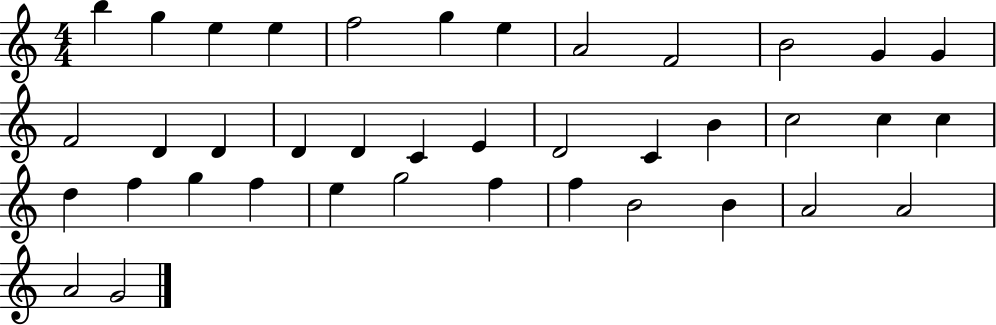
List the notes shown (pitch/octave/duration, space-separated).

B5/q G5/q E5/q E5/q F5/h G5/q E5/q A4/h F4/h B4/h G4/q G4/q F4/h D4/q D4/q D4/q D4/q C4/q E4/q D4/h C4/q B4/q C5/h C5/q C5/q D5/q F5/q G5/q F5/q E5/q G5/h F5/q F5/q B4/h B4/q A4/h A4/h A4/h G4/h